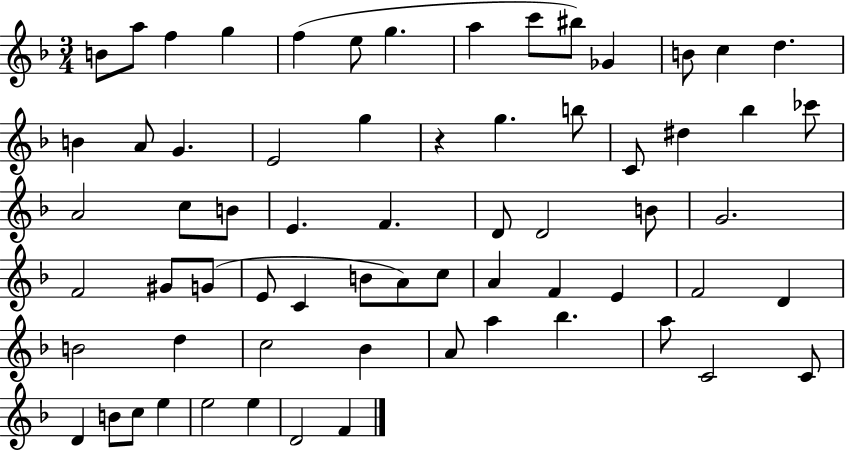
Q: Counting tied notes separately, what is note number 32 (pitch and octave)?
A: D4